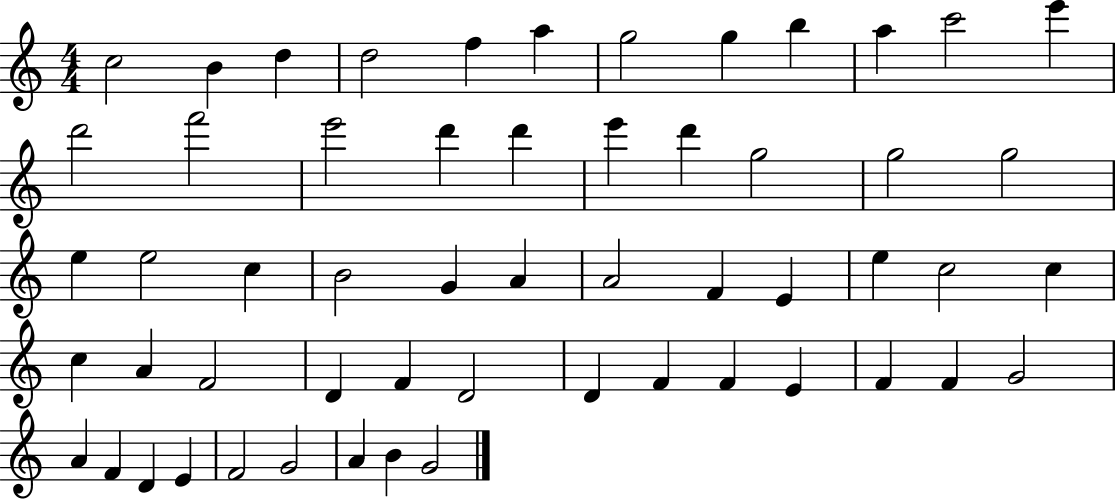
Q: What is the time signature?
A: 4/4